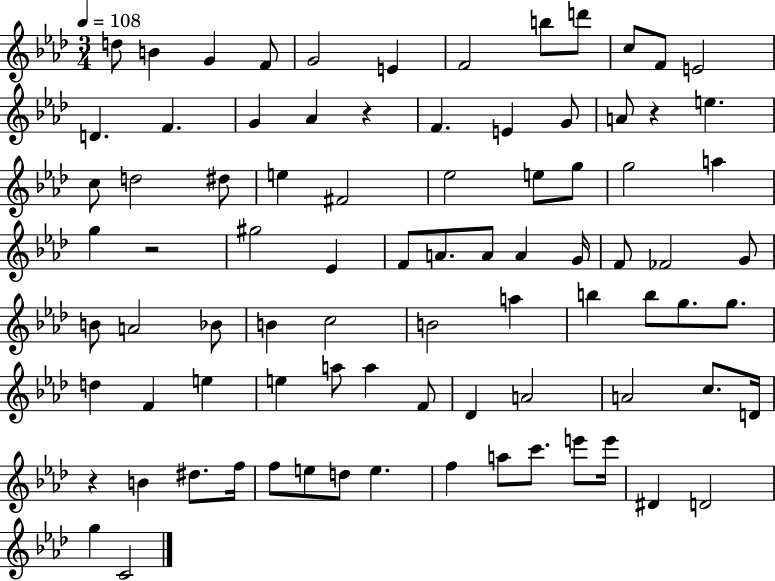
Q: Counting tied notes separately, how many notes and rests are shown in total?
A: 85